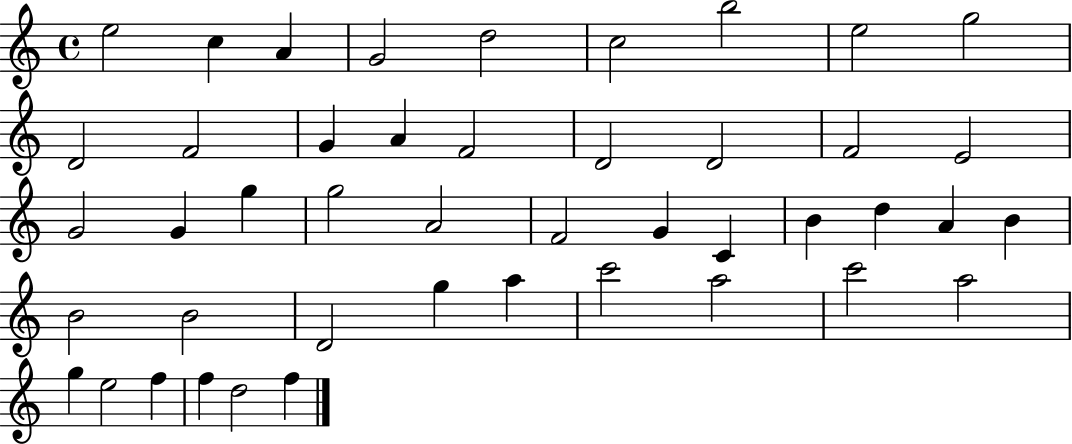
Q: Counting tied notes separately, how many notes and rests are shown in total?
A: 45